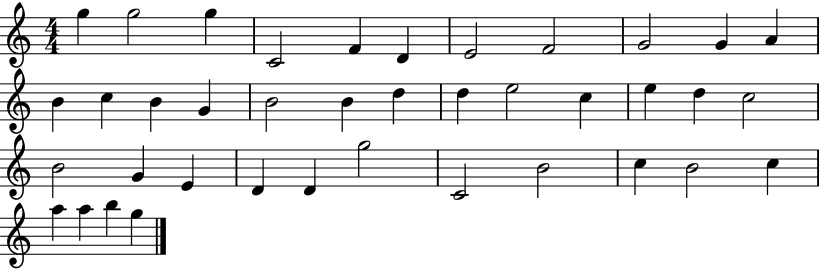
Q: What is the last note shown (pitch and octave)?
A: G5